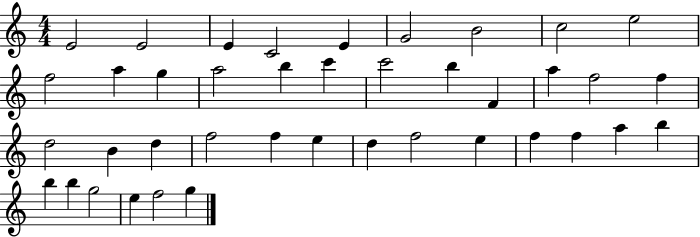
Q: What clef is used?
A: treble